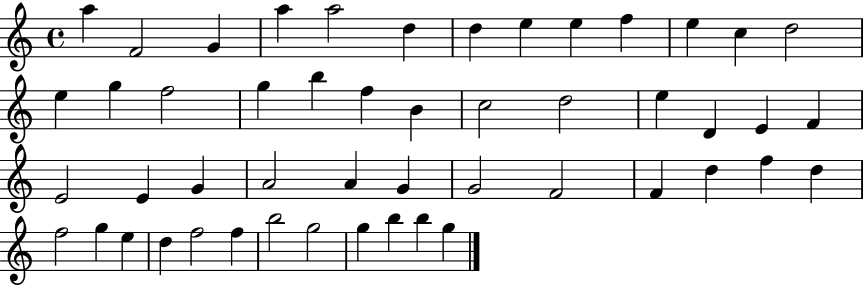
A5/q F4/h G4/q A5/q A5/h D5/q D5/q E5/q E5/q F5/q E5/q C5/q D5/h E5/q G5/q F5/h G5/q B5/q F5/q B4/q C5/h D5/h E5/q D4/q E4/q F4/q E4/h E4/q G4/q A4/h A4/q G4/q G4/h F4/h F4/q D5/q F5/q D5/q F5/h G5/q E5/q D5/q F5/h F5/q B5/h G5/h G5/q B5/q B5/q G5/q